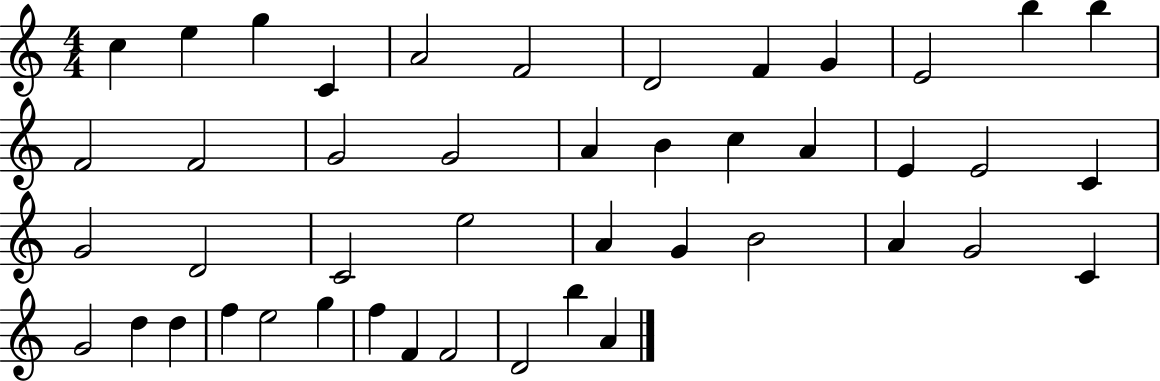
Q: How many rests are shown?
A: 0